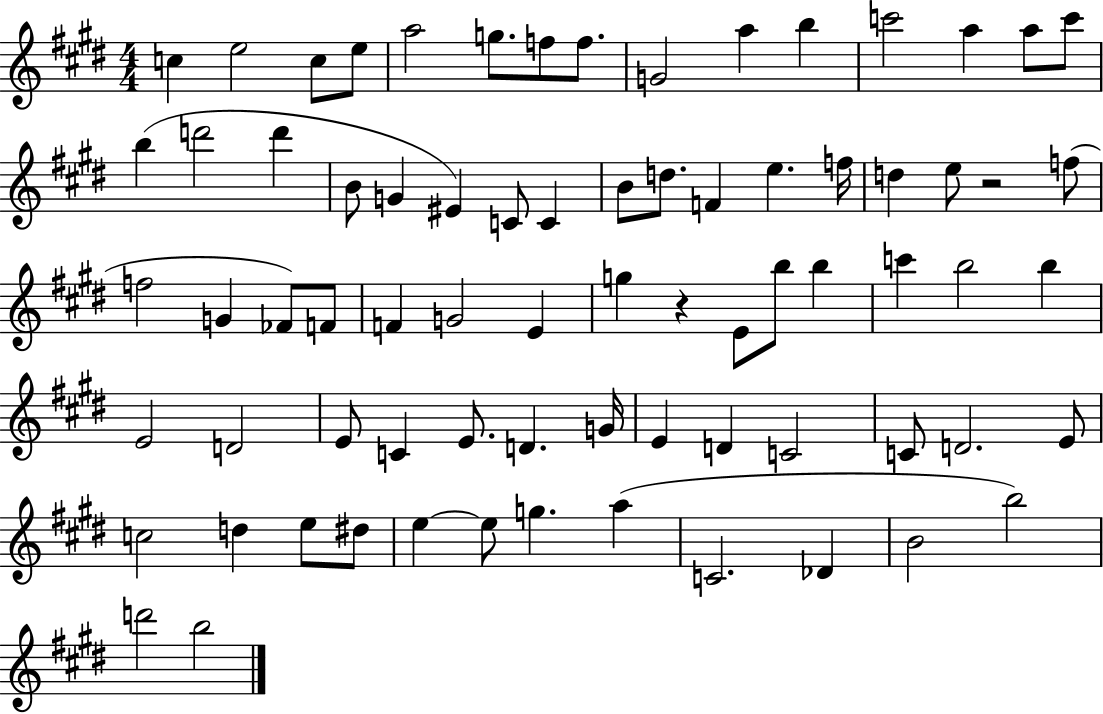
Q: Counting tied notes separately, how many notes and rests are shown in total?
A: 74